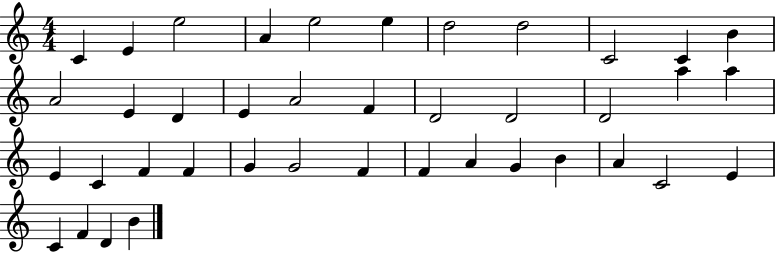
X:1
T:
M:4/4
L:1/8
K:C
C2 E2 e4 | A2 e4 e2 | d4 d4 | C4 C2 B2 |
A4 E2 D2 | E2 A4 F2 | D4 D4 | D4 a2 a2 |
E2 C2 F2 F2 | G2 G4 F2 | F2 A2 G2 B2 | A2 C4 E2 |
C2 F2 D2 B2 |]